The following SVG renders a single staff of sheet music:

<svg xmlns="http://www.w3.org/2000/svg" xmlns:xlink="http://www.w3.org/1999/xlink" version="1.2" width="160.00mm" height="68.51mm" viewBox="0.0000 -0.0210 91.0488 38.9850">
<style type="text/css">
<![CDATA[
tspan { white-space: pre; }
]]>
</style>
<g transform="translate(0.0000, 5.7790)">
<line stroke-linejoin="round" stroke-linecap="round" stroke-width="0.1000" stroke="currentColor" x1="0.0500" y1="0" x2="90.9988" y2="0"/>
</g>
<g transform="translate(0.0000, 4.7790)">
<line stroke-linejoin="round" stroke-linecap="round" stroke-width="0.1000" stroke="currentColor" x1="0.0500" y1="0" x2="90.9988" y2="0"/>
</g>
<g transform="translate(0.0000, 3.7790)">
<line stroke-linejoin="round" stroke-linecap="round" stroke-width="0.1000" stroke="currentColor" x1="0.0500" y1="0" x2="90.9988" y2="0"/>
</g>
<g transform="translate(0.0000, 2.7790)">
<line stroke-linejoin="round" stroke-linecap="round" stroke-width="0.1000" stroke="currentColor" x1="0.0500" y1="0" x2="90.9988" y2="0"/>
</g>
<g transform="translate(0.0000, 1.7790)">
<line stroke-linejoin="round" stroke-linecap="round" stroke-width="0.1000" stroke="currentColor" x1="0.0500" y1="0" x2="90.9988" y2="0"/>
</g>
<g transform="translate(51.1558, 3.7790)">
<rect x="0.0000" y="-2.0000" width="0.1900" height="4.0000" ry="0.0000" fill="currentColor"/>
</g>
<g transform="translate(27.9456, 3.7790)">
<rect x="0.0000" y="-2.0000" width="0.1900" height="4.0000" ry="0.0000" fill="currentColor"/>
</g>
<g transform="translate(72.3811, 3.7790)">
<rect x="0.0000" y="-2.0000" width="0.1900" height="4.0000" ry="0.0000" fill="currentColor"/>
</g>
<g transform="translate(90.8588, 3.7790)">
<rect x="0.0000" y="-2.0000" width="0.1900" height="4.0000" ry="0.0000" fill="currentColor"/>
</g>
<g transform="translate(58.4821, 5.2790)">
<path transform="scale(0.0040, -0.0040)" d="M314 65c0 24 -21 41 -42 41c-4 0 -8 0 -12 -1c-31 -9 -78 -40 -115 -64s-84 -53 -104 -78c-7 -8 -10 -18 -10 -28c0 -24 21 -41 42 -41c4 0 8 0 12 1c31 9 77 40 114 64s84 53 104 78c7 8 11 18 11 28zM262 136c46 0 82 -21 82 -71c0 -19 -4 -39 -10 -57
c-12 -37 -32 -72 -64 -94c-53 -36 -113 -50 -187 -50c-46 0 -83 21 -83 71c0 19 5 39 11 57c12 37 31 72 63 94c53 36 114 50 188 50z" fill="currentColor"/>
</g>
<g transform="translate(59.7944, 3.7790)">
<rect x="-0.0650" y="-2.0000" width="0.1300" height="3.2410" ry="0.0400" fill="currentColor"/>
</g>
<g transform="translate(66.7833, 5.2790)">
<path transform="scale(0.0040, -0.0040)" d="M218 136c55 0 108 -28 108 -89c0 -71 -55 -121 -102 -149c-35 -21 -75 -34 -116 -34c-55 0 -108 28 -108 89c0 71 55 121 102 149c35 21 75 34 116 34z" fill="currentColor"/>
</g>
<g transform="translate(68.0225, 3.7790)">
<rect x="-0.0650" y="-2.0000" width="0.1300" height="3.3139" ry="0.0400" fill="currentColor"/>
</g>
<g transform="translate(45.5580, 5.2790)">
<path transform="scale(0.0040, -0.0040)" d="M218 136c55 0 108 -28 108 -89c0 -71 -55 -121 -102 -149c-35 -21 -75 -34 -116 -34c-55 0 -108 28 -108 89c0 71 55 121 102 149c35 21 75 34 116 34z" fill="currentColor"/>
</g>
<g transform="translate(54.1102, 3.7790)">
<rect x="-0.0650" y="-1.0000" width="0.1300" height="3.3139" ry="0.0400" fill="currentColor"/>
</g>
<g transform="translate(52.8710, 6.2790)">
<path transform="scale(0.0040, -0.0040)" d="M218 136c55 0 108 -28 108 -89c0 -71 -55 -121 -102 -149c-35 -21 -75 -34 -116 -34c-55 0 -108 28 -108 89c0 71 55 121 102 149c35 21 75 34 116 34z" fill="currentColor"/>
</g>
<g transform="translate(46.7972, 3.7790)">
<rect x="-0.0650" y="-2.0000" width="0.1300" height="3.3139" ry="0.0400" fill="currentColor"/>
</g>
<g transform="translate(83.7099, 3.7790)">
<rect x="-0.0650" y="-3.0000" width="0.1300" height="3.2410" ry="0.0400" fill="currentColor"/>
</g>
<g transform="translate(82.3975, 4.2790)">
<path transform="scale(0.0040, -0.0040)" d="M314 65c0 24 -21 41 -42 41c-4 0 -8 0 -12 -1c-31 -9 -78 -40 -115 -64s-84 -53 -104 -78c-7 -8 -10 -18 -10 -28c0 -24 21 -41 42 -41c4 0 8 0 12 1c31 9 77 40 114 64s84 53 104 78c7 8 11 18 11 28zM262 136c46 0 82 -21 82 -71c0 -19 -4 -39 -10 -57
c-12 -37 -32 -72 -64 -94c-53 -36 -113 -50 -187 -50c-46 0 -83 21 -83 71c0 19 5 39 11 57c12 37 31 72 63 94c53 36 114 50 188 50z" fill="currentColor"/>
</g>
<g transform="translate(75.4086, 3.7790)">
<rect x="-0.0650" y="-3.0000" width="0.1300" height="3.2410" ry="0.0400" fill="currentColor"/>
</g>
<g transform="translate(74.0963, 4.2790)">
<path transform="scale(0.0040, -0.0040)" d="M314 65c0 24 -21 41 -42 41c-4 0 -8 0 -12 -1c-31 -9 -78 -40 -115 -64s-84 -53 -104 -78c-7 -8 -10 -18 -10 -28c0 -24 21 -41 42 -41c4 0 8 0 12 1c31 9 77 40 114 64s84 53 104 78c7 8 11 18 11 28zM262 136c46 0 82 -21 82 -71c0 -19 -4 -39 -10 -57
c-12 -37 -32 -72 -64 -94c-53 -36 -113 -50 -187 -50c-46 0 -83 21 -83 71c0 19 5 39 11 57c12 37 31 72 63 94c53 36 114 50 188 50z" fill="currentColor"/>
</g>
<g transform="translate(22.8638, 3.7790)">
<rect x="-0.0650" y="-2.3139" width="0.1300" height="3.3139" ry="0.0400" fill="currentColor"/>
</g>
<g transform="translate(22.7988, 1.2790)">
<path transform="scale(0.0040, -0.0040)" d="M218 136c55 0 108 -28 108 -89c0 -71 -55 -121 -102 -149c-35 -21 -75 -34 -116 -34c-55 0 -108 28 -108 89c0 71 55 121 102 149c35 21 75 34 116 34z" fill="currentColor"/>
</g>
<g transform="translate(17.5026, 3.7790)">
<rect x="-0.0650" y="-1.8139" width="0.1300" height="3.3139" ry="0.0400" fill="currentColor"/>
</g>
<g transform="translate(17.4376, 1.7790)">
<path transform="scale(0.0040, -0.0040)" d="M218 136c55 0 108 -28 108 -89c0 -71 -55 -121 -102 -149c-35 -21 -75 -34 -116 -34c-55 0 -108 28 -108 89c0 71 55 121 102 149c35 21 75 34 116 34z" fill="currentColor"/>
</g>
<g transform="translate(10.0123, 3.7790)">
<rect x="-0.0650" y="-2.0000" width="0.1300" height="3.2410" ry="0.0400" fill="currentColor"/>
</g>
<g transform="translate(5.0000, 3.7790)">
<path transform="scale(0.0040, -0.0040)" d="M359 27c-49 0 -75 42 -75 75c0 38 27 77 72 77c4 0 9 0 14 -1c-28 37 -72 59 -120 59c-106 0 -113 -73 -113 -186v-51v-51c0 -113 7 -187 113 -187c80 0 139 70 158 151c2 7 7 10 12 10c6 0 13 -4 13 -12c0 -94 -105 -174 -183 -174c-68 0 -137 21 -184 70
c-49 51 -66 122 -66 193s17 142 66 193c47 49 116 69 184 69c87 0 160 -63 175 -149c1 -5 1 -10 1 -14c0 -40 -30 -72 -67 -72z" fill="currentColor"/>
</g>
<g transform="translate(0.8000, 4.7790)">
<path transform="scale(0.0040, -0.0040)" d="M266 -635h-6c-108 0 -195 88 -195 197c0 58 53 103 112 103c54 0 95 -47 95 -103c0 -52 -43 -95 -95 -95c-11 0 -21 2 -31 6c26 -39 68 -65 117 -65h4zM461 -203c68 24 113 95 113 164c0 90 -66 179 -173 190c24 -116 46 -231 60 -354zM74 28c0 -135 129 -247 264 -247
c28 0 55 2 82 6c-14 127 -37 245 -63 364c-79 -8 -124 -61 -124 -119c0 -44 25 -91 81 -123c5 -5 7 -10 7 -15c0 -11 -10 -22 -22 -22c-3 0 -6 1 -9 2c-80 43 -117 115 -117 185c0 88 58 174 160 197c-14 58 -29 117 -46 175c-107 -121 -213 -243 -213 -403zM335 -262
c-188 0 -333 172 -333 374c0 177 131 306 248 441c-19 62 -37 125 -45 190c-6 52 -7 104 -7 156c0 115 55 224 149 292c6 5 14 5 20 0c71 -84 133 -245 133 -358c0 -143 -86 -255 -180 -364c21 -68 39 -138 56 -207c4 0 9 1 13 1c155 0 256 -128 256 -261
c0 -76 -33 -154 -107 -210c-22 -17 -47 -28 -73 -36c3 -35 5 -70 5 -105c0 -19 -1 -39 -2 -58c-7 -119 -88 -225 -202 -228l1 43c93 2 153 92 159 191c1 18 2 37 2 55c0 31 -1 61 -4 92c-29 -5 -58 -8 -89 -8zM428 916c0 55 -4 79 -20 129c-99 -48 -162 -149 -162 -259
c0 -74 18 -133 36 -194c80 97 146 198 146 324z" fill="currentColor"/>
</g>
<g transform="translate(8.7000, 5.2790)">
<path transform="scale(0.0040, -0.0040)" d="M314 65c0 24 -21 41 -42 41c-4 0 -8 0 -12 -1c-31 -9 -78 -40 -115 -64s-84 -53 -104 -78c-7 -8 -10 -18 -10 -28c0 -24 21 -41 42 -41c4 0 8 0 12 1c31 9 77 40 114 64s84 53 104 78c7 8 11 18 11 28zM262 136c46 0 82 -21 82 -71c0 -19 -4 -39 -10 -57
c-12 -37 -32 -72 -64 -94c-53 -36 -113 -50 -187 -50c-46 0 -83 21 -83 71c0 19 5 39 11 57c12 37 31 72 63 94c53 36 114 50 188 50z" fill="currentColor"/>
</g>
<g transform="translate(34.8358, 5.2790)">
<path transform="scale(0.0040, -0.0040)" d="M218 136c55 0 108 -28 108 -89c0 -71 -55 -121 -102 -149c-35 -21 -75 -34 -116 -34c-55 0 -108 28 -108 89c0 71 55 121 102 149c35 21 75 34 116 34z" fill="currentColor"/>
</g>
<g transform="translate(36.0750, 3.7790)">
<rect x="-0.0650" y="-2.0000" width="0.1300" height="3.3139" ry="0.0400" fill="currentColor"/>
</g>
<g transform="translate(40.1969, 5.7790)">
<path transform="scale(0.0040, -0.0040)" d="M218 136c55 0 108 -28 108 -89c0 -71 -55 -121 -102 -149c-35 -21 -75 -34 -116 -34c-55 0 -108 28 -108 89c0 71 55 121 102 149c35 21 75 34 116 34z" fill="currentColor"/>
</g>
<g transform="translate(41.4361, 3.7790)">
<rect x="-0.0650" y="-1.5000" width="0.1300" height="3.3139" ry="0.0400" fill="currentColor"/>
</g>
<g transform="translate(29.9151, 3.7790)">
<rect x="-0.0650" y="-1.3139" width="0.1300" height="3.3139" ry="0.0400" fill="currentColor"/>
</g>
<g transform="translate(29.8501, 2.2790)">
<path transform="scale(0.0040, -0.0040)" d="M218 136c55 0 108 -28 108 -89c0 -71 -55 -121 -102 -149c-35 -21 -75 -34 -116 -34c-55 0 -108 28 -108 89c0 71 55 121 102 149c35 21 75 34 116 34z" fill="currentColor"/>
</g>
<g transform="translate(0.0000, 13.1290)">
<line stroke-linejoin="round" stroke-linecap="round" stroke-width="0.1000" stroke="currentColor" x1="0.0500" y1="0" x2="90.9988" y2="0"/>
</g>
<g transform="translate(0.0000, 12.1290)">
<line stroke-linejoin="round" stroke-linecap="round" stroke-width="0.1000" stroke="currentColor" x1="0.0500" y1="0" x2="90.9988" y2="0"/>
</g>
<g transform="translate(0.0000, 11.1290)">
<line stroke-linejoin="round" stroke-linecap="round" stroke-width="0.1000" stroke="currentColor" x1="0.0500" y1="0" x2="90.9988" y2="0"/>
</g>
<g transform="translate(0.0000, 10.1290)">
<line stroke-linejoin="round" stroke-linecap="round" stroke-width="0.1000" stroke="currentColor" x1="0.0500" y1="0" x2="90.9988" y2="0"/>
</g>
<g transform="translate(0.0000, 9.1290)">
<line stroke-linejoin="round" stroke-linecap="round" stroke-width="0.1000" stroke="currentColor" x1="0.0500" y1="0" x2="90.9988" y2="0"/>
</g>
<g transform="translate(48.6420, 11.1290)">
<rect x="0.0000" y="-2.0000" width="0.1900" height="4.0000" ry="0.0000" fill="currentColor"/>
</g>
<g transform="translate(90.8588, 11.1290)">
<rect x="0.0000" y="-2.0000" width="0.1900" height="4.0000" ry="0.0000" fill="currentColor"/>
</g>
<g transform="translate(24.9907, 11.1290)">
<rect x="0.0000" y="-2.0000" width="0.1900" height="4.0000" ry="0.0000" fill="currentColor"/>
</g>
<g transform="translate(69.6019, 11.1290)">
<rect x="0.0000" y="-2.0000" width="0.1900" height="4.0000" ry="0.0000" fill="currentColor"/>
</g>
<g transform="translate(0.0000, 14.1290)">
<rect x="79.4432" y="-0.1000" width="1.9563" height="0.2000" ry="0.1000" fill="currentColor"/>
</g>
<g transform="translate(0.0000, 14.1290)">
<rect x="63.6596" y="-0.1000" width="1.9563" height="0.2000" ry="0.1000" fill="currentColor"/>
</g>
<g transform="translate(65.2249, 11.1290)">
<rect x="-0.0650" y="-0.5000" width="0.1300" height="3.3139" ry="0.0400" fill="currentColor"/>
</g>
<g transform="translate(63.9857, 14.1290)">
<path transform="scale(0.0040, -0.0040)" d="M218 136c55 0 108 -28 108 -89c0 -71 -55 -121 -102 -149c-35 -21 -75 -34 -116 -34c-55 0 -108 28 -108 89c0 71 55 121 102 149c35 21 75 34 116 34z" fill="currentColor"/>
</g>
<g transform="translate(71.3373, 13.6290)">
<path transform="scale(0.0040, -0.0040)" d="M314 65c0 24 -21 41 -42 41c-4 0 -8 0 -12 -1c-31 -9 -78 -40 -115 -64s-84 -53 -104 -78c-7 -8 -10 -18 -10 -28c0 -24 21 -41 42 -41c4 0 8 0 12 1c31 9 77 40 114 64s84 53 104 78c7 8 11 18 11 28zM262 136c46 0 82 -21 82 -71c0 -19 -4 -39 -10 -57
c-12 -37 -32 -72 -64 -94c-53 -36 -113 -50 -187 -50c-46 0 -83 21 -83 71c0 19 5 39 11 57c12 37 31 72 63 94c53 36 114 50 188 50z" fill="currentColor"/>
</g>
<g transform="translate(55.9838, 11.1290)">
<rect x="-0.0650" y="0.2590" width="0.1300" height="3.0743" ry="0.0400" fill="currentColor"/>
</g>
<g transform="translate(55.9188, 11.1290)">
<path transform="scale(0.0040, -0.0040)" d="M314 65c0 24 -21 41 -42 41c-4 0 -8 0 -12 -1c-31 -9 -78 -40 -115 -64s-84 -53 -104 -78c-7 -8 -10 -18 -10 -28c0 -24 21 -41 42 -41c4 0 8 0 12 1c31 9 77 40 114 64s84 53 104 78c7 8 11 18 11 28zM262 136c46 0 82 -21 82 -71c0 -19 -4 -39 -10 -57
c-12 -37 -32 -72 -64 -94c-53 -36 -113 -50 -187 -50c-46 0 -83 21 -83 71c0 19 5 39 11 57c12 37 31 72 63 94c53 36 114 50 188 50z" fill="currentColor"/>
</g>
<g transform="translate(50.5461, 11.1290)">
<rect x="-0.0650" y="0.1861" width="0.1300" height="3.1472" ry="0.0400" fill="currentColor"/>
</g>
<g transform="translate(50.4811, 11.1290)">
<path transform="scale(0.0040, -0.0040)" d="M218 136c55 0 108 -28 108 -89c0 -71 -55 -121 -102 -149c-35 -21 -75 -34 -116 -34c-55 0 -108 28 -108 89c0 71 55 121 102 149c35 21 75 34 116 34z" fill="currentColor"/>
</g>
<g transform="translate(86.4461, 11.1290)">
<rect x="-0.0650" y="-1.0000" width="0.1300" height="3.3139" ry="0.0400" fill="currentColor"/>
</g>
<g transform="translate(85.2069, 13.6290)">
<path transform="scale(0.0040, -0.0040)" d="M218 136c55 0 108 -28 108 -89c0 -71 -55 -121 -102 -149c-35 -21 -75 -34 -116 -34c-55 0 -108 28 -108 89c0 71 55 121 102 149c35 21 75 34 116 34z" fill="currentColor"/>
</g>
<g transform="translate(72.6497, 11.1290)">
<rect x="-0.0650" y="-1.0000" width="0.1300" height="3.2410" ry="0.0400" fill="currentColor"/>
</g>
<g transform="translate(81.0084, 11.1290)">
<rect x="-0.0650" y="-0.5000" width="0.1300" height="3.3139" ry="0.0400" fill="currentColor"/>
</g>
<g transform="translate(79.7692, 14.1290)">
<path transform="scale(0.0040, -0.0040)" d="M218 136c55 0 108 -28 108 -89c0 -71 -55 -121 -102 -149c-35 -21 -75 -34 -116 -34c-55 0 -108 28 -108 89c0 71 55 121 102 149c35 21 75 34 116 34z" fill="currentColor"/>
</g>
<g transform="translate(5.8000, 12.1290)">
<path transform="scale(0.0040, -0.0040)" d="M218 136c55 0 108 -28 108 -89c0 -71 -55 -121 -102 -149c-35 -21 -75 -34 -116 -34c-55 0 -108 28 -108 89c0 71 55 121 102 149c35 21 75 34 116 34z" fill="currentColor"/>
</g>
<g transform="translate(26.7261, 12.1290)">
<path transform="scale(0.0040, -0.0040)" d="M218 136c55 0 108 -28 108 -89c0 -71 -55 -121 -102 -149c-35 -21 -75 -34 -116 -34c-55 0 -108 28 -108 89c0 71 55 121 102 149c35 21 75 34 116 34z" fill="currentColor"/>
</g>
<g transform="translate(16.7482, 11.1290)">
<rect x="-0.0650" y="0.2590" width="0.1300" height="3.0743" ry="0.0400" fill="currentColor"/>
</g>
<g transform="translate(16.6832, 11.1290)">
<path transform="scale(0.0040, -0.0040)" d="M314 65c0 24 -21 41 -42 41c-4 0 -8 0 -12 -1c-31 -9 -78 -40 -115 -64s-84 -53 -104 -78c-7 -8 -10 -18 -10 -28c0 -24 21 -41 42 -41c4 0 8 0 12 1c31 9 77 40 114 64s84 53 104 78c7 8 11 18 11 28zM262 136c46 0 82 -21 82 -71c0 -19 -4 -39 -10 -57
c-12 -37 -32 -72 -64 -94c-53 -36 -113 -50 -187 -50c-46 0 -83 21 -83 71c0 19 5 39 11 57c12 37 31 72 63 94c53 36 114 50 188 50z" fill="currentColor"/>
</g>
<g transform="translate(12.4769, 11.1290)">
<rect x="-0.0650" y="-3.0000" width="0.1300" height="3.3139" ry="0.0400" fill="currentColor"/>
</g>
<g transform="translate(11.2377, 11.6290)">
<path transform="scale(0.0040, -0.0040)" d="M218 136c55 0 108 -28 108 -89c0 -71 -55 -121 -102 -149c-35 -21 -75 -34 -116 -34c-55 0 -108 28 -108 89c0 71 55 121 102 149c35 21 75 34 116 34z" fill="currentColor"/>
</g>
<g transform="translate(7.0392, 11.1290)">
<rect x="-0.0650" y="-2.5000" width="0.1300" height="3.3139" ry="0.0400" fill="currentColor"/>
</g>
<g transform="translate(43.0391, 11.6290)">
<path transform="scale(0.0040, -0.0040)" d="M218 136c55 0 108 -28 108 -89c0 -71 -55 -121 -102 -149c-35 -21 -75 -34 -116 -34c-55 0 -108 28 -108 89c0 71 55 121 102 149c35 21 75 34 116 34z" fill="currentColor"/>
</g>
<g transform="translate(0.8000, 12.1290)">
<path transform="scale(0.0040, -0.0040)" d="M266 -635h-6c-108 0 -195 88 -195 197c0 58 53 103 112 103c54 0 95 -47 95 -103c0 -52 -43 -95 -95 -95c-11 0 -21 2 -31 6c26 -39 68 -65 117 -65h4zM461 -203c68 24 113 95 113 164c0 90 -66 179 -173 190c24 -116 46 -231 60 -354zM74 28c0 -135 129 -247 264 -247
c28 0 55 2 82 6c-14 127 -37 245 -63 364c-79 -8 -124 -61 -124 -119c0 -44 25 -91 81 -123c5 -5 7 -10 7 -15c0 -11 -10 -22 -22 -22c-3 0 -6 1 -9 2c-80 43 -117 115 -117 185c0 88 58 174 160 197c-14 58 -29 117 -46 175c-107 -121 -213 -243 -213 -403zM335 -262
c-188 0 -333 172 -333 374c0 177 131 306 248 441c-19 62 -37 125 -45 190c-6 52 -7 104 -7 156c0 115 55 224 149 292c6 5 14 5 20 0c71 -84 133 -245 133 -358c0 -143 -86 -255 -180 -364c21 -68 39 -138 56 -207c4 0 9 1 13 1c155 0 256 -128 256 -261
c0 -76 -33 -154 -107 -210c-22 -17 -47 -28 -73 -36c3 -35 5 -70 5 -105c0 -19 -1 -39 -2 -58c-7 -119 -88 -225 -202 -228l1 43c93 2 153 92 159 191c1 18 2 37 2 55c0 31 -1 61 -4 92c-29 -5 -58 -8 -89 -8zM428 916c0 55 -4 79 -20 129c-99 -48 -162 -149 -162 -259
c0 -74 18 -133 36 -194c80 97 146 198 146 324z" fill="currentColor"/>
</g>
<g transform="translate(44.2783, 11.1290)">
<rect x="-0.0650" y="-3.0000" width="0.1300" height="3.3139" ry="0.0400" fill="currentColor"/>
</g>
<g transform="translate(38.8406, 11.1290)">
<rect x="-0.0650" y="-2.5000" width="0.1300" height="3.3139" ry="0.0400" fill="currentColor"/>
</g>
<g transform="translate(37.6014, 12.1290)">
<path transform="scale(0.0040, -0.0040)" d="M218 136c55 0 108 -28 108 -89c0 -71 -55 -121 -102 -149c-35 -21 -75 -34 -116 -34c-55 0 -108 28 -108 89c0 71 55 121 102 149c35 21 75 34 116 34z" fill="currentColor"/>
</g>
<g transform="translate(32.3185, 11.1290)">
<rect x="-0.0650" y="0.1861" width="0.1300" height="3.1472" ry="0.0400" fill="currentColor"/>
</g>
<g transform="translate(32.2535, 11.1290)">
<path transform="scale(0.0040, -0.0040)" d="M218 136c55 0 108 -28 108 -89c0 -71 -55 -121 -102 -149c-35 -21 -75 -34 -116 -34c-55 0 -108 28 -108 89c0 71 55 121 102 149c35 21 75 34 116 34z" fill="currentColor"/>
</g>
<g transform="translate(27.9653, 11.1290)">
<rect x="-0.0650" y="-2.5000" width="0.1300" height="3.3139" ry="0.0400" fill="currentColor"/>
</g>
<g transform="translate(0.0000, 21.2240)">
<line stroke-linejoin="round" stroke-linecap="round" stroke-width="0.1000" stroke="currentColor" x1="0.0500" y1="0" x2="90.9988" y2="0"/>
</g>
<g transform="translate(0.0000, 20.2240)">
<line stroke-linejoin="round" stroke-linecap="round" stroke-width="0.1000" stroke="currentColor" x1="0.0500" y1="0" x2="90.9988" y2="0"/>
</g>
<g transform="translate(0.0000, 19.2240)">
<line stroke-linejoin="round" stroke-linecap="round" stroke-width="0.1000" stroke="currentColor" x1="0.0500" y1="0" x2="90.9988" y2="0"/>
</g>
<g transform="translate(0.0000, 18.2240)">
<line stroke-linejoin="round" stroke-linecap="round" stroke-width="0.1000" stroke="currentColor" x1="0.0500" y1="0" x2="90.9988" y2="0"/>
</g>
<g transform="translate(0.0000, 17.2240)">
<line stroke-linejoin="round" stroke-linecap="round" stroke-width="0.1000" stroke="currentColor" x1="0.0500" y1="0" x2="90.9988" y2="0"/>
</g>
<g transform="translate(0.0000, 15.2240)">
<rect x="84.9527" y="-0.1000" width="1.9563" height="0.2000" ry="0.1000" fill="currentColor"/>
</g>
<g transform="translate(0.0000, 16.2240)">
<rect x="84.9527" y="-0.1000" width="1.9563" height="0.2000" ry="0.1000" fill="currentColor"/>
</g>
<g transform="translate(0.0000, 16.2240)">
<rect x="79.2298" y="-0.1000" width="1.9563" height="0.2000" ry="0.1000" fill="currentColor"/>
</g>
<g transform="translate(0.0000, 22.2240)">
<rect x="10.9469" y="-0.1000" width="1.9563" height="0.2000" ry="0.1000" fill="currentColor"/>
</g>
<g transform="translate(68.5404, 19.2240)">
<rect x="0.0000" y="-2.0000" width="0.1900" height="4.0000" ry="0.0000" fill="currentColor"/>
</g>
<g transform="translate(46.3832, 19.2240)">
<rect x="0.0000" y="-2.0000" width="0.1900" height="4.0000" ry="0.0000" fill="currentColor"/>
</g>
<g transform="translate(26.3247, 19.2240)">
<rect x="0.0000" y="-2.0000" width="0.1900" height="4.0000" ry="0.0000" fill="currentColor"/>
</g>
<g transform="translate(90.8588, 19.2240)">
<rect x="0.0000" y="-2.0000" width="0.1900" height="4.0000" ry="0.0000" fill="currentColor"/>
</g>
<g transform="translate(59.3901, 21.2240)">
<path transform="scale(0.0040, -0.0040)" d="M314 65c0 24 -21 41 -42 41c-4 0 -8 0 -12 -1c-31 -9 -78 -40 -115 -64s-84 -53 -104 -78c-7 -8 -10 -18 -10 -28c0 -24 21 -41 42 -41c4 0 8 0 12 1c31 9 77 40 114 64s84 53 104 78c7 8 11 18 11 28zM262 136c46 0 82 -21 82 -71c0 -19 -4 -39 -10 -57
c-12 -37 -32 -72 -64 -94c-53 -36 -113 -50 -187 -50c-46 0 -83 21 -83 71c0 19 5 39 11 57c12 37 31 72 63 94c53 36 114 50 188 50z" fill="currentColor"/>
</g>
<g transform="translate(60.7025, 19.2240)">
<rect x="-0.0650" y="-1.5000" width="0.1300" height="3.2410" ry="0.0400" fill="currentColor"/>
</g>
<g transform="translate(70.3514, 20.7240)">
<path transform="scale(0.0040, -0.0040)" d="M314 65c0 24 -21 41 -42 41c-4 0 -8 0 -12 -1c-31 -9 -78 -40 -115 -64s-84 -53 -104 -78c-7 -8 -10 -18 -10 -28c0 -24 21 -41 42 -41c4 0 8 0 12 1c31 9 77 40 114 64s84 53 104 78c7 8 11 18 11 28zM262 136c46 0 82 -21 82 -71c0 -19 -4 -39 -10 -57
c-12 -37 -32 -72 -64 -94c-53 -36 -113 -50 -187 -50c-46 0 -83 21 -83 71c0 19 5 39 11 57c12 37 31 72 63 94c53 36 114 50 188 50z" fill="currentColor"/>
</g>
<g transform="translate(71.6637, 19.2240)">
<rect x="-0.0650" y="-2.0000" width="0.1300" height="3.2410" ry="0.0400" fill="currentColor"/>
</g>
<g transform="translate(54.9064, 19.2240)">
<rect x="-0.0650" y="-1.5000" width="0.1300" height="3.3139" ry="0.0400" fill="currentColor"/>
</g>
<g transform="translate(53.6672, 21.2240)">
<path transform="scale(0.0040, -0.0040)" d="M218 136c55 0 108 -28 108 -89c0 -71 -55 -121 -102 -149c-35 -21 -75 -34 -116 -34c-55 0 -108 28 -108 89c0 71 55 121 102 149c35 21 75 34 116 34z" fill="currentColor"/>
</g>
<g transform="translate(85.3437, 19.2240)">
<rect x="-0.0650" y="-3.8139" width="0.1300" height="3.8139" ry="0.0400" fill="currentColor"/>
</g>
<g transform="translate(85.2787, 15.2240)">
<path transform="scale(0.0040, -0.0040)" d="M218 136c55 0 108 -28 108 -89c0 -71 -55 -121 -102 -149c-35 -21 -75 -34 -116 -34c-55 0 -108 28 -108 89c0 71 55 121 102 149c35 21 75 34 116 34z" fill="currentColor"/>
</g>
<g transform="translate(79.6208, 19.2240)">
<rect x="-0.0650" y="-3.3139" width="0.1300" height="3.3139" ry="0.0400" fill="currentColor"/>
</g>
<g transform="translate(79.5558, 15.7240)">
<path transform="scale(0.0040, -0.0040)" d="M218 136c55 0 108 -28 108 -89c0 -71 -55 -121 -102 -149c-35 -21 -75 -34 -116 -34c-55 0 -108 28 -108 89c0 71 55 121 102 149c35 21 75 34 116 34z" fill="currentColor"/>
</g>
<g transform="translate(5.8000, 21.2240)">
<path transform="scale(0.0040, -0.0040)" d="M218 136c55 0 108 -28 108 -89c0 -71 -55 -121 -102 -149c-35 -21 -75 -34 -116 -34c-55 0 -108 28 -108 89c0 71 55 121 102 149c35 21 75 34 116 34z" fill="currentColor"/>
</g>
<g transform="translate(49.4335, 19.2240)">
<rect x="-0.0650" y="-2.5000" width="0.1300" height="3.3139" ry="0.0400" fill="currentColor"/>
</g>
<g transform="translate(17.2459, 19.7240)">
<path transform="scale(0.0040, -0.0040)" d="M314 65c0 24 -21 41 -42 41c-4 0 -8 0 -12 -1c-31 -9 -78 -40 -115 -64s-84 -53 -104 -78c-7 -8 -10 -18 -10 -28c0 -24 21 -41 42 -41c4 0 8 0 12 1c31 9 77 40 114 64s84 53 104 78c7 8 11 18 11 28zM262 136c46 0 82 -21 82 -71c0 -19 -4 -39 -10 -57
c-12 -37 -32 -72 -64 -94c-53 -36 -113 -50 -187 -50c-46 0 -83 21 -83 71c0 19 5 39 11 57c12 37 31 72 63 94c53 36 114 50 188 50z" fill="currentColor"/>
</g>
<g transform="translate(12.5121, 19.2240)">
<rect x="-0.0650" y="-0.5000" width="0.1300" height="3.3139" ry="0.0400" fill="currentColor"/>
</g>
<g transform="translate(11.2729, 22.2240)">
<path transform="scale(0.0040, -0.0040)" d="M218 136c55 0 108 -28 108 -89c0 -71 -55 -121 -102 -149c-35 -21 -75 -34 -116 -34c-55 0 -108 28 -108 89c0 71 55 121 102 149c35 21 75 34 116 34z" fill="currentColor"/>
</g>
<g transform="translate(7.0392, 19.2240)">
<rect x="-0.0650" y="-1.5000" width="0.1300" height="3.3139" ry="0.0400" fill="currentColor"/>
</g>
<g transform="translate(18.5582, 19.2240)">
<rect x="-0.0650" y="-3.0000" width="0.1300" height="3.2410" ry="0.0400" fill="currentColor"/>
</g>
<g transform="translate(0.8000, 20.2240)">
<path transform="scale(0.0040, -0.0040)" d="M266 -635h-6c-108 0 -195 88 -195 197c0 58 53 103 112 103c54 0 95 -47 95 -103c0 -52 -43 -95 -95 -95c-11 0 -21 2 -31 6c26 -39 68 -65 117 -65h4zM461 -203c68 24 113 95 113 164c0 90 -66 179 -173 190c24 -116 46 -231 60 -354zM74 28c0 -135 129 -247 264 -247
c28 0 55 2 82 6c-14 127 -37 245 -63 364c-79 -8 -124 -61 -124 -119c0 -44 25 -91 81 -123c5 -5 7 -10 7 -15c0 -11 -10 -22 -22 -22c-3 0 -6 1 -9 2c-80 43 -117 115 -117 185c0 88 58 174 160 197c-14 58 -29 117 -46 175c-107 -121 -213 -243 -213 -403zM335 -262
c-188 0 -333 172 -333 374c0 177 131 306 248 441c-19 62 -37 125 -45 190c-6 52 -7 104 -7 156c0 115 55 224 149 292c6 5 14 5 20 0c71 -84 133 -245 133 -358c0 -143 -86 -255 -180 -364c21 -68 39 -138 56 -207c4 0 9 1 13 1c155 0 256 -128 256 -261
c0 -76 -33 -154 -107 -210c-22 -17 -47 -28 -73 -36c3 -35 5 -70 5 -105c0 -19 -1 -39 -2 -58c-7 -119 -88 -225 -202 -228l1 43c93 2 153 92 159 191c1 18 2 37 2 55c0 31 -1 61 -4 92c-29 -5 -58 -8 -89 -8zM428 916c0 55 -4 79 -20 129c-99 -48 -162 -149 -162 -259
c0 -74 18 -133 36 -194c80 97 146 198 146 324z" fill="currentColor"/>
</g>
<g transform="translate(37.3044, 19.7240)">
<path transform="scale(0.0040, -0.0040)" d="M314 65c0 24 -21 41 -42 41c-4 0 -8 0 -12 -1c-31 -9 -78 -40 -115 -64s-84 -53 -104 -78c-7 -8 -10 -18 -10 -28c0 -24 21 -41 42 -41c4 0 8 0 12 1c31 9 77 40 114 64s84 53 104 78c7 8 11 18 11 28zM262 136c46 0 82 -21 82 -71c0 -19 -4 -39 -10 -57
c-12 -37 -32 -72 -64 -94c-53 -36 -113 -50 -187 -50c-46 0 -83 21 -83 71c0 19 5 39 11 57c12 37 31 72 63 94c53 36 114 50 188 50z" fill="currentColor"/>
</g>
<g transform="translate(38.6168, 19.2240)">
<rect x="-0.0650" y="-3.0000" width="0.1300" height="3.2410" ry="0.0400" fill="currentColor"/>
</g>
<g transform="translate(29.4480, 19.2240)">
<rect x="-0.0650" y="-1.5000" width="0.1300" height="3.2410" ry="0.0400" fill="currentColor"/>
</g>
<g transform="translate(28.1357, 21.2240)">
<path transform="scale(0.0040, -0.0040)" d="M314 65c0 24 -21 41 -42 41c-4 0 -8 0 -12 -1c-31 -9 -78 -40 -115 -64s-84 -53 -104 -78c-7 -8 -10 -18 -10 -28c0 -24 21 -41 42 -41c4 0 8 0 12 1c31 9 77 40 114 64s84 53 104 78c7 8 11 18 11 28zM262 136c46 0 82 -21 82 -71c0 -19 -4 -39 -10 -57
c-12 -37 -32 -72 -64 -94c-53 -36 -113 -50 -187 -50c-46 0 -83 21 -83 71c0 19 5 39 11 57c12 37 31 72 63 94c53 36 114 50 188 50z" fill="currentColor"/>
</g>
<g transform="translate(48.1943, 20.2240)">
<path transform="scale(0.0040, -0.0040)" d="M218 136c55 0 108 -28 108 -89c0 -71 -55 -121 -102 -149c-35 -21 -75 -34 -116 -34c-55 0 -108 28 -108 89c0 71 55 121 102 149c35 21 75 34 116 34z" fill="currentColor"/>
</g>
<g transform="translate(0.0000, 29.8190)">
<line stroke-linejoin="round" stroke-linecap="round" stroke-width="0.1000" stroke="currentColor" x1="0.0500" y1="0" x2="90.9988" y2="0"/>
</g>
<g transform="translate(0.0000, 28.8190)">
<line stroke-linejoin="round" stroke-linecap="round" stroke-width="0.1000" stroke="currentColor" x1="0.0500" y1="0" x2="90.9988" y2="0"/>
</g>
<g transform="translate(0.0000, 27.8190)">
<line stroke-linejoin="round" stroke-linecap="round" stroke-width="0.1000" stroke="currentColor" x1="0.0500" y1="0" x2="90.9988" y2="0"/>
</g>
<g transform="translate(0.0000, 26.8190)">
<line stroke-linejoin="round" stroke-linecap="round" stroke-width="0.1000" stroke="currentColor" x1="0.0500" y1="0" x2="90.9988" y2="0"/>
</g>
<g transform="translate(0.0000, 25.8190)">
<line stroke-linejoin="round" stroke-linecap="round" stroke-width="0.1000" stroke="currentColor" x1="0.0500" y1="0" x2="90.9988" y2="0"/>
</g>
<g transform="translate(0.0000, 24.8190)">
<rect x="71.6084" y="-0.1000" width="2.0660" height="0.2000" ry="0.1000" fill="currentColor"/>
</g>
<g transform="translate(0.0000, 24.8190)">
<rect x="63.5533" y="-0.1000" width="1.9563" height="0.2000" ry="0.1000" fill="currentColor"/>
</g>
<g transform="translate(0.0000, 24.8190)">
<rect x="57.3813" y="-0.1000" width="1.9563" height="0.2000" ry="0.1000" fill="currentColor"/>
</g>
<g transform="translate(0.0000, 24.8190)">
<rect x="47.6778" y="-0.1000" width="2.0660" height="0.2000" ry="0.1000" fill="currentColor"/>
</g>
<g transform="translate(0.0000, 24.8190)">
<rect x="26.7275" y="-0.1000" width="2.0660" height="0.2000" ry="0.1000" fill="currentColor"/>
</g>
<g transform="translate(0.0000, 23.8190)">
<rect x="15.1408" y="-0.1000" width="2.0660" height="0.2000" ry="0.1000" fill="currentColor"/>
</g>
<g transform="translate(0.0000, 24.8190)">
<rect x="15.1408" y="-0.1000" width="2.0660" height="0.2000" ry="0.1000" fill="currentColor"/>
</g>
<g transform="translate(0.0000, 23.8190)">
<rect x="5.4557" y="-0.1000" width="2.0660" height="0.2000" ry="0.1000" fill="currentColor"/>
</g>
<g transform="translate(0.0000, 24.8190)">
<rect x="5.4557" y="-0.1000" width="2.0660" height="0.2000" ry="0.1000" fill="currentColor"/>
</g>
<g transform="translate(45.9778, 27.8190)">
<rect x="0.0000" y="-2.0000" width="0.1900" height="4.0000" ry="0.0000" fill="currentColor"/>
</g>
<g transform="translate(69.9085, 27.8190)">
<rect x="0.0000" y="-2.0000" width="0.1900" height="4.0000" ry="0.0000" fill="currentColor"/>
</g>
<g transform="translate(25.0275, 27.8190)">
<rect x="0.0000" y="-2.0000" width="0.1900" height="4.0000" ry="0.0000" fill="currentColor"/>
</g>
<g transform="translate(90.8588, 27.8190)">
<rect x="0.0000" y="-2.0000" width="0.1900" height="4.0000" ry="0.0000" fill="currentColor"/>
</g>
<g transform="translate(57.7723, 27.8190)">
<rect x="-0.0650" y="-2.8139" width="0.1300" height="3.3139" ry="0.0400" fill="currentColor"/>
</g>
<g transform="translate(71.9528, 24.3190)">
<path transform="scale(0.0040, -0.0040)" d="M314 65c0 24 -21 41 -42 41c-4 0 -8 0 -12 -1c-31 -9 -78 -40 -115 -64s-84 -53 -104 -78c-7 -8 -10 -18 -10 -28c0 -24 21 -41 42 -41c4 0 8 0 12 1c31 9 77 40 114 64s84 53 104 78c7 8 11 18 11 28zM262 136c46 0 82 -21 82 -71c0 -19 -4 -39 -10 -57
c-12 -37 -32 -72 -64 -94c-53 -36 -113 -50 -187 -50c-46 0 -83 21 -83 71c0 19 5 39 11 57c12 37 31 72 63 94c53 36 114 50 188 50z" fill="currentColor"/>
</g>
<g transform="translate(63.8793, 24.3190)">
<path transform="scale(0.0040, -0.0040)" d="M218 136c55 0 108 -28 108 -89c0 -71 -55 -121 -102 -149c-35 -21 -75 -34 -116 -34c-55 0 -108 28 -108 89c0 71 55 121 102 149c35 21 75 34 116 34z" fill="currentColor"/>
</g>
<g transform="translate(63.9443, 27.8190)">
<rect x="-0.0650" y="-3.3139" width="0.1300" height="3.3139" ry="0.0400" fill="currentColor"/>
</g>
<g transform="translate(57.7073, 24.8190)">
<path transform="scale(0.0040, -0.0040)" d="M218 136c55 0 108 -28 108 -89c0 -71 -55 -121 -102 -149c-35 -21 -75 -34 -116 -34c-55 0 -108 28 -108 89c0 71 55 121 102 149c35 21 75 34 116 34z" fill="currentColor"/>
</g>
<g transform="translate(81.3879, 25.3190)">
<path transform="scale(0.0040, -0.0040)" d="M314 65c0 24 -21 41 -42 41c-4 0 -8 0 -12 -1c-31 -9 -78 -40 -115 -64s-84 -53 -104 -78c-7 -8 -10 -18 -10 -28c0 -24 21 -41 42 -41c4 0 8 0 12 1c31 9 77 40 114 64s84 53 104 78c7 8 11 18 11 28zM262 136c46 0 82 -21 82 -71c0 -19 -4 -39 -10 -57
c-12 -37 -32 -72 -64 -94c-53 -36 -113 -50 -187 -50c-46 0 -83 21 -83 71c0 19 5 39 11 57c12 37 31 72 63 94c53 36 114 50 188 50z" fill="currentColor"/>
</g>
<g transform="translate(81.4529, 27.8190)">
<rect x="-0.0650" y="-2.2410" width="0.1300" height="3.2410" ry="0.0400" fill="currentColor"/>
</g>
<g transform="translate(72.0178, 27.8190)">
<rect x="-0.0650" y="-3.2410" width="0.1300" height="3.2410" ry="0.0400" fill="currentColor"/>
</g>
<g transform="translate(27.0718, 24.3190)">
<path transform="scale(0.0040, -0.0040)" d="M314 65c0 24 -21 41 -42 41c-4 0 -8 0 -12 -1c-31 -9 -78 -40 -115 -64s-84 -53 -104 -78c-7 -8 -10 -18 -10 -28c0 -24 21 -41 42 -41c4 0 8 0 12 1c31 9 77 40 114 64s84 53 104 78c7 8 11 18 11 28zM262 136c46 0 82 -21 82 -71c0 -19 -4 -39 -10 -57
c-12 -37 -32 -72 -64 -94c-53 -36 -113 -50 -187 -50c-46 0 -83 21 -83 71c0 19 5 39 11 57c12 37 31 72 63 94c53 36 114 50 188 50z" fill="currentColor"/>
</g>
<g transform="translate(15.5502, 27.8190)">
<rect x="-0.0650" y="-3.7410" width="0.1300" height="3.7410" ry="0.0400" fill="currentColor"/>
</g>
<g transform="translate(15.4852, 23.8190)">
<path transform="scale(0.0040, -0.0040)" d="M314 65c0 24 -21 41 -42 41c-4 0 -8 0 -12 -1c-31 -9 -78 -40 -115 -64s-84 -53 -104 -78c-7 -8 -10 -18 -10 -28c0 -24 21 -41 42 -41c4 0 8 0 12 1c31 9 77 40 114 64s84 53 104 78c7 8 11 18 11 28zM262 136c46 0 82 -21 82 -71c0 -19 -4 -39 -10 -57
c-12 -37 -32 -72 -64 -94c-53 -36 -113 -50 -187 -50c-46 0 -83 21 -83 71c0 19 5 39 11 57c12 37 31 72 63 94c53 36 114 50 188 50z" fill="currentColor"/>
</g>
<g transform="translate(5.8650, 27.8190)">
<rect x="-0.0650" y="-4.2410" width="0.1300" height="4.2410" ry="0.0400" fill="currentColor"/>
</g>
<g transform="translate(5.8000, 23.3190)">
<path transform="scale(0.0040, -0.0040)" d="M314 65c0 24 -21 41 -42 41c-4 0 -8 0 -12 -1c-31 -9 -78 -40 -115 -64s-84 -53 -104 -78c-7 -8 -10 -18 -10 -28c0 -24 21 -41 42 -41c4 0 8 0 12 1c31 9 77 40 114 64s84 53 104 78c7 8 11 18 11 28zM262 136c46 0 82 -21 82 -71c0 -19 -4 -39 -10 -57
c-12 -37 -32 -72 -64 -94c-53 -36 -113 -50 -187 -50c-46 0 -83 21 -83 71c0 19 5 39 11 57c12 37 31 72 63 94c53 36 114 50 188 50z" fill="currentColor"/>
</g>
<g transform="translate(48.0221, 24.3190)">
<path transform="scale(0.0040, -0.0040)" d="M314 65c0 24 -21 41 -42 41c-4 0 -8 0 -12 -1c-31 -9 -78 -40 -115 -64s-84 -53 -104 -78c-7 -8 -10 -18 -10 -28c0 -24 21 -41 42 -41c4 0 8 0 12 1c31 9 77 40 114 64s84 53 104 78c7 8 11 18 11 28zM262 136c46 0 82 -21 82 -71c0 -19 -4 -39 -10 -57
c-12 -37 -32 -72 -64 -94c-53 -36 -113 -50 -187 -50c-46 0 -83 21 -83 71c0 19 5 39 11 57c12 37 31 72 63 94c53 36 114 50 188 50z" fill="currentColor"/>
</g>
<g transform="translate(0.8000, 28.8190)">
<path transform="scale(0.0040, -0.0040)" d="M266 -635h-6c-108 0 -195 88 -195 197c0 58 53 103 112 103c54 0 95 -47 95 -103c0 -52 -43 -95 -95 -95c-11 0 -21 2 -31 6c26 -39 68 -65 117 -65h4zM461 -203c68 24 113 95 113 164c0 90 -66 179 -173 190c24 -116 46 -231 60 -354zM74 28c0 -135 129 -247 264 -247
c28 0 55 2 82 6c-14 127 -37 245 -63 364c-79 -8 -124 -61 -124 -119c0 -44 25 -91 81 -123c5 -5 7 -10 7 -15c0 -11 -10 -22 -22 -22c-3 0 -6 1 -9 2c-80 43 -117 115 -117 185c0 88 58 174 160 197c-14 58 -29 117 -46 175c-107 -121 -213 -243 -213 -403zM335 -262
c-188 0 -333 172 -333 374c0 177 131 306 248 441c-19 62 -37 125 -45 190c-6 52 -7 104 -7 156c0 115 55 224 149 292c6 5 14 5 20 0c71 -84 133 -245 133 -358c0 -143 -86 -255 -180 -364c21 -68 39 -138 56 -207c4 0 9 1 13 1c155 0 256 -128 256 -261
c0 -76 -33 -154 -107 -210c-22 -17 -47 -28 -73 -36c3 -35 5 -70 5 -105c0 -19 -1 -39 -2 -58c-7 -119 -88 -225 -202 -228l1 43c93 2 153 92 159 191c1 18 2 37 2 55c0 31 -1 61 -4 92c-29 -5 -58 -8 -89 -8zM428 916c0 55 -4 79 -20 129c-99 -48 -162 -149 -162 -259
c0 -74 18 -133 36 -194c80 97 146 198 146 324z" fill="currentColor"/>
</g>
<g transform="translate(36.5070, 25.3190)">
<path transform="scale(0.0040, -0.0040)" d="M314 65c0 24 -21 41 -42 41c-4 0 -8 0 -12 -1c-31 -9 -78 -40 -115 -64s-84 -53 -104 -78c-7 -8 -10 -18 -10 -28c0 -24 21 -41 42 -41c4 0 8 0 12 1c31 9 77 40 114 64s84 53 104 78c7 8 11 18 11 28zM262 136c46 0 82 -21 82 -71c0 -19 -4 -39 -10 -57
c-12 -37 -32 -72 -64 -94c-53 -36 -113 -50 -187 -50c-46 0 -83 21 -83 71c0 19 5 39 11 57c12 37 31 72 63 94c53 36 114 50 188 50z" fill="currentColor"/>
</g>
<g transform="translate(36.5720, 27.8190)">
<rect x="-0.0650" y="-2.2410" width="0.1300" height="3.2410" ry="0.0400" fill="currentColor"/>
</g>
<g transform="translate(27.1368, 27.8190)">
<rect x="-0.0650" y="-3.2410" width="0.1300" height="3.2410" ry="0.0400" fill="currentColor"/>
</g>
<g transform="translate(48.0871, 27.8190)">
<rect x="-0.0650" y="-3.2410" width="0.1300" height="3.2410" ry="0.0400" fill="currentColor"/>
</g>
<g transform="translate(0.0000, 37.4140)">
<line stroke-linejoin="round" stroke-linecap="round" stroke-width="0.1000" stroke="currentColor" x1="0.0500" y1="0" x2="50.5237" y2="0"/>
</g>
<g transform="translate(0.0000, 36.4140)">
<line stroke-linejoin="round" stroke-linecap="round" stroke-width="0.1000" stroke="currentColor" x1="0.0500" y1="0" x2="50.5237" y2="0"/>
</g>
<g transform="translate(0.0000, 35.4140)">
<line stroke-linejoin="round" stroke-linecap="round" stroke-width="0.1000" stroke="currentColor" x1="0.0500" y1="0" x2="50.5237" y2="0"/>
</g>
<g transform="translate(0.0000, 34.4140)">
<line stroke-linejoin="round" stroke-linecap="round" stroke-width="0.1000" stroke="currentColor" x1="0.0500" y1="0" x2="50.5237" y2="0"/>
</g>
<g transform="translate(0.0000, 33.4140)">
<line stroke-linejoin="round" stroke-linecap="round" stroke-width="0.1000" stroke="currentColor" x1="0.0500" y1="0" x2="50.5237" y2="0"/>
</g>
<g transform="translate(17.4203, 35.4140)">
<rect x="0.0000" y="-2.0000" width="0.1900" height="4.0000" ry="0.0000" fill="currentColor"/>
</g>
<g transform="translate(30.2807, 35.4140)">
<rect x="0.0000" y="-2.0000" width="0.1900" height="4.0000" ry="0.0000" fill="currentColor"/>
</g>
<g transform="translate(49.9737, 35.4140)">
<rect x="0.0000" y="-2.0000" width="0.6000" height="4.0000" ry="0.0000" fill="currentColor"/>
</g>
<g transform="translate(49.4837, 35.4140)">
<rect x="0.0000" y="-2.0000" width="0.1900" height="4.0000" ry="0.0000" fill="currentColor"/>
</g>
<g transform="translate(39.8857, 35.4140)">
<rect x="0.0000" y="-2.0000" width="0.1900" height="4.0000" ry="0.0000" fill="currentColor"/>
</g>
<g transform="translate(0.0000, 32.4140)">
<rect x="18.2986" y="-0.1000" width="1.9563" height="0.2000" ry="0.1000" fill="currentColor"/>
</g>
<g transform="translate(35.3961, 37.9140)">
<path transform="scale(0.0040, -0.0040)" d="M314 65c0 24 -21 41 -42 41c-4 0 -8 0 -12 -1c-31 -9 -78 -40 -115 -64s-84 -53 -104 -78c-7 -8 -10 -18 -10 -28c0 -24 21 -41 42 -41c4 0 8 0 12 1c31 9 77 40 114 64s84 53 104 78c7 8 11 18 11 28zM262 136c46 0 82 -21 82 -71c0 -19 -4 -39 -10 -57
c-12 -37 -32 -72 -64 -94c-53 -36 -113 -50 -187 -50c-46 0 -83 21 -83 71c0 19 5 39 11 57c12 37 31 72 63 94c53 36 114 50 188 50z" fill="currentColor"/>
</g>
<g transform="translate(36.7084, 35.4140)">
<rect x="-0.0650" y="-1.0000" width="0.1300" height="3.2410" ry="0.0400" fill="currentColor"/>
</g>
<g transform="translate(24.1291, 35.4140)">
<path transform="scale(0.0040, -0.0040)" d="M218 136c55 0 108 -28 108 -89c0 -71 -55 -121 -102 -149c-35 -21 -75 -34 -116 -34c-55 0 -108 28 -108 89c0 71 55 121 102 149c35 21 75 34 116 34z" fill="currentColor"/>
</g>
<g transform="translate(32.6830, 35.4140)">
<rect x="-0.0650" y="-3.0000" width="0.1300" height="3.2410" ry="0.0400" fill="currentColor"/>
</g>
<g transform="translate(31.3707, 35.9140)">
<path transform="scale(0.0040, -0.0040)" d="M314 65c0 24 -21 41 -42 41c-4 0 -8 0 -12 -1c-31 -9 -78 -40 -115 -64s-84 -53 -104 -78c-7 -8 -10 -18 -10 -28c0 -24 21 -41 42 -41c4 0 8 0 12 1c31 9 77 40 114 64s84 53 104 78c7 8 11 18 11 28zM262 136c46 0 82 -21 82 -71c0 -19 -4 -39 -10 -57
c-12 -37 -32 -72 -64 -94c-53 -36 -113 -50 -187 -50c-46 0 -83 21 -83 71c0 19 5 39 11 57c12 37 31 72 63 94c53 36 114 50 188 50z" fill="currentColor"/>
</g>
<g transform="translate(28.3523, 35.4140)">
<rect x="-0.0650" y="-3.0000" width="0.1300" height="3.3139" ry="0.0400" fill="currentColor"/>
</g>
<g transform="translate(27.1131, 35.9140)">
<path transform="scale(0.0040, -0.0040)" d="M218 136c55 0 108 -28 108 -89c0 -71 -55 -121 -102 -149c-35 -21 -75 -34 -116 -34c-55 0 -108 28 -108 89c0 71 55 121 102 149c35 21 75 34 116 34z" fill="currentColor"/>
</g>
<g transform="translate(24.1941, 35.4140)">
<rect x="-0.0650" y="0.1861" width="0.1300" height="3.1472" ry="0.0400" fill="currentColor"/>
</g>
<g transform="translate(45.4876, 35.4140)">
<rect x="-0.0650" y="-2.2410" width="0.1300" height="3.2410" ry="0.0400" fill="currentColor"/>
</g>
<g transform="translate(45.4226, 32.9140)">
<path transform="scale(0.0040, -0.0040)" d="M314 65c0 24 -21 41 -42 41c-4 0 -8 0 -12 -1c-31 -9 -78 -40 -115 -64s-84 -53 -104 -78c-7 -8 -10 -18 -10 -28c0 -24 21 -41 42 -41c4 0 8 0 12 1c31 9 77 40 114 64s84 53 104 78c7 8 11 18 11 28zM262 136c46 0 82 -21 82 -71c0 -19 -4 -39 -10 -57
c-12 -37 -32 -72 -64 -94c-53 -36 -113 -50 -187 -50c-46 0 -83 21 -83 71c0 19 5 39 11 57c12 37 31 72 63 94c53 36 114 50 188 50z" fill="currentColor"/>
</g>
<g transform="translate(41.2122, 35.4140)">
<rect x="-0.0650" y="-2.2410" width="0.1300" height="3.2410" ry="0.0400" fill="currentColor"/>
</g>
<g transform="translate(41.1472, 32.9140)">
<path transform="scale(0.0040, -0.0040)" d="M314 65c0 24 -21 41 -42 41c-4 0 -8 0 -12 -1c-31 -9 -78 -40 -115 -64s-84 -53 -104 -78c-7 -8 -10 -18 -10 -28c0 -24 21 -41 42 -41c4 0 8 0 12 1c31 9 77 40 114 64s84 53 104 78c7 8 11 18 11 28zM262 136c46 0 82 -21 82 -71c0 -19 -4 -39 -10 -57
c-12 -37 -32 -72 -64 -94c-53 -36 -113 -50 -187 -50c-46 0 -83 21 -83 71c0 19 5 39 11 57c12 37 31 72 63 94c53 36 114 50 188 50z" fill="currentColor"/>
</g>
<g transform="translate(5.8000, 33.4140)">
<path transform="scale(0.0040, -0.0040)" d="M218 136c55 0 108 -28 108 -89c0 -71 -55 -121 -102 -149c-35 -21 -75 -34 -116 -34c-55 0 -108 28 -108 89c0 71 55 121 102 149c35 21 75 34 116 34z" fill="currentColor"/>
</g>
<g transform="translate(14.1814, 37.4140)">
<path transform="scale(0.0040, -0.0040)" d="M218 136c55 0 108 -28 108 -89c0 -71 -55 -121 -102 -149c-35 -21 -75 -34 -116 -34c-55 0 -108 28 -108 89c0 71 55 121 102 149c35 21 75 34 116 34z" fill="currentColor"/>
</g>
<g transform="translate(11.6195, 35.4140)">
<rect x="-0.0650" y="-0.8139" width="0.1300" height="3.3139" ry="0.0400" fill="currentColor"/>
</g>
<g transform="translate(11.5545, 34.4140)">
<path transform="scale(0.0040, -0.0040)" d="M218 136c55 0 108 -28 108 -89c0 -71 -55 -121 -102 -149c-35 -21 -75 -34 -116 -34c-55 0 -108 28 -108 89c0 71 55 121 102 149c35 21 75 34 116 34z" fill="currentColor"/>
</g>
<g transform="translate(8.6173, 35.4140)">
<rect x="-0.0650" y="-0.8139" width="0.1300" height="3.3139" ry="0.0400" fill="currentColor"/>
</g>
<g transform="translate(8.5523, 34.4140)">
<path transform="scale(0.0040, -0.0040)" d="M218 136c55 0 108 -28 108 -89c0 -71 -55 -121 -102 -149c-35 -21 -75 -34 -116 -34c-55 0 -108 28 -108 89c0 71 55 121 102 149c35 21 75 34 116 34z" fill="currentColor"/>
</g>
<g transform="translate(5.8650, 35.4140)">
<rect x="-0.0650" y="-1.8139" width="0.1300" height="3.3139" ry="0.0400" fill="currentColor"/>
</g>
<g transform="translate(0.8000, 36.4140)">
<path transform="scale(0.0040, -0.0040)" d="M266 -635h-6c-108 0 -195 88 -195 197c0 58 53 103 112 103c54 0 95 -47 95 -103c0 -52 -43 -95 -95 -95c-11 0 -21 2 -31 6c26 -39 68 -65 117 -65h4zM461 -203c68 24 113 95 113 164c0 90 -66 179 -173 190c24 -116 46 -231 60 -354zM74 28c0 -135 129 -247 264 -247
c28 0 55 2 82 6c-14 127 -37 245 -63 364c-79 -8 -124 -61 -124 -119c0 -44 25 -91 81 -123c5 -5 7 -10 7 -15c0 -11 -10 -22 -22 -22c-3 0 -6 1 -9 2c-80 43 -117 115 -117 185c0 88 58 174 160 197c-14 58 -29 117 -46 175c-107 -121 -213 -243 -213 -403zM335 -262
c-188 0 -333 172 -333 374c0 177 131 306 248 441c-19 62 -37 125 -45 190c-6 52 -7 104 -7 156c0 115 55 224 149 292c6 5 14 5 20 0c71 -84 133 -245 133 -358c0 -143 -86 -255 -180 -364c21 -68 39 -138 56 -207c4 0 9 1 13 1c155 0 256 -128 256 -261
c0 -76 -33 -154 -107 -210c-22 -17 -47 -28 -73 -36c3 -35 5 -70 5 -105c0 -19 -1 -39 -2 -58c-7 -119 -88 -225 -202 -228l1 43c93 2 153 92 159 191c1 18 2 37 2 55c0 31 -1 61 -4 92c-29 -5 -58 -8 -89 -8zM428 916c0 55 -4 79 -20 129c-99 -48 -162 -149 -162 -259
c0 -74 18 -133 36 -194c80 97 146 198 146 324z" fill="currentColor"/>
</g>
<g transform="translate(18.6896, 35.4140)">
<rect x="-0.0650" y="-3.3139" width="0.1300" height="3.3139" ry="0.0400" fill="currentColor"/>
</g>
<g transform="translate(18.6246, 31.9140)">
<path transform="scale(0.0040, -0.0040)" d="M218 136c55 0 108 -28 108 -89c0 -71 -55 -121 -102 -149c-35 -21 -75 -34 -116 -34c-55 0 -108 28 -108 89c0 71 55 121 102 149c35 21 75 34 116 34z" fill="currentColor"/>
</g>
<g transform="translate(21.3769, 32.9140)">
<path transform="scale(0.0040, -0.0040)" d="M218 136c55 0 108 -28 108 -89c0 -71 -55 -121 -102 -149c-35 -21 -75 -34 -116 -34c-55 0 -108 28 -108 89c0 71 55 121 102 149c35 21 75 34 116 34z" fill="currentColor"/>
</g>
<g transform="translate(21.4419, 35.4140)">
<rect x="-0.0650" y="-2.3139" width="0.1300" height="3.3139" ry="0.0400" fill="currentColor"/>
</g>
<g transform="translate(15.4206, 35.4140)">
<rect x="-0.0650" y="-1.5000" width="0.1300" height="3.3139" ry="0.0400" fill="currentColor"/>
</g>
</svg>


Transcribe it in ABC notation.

X:1
T:
M:C
L:1/8
K:C
F4 f2 g2 | e2 F2 E2 F2 | D2 F4 F2 | A4 A4 |
G2 A2 B4 | G2 B2 G2 A2 | B2 B4 C2 | D4 C2 D2 |
E2 C2 A4 | E4 A4 | G2 E2 E4 | F4 b2 c'2 |
d'4 c'4 | b4 g4 | b4 a2 b2 | b4 g4 |
f2 d2 d2 E2 | b2 g2 B2 A2 | A4 D4 | g4 g4 |]